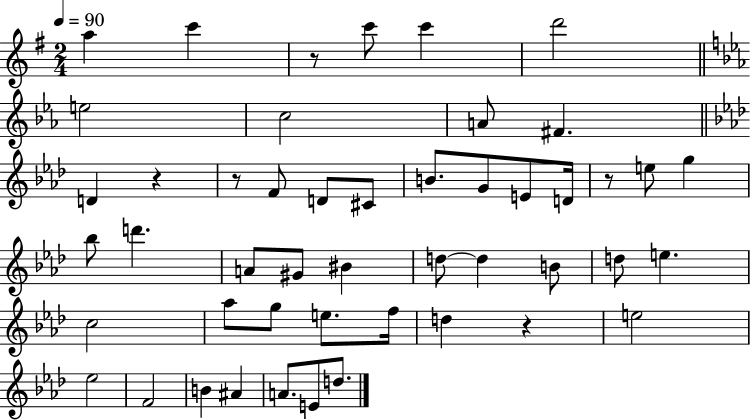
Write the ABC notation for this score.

X:1
T:
M:2/4
L:1/8
Q:1/4=90
K:G
a2 c'2 | z c' c'2 | d'4 ||
K:Cm
=e4 | c4 | =A ^F3 ||
K:Ab
=D2 z2 | z F =D ^C | =B3/2 G =E =D/2 | z =e g2 |
b =d'3 | =A ^G ^B2 | =d- =d2 =B | =d =e3 |
c4 | a g =e3/2 f/2 | =d2 z2 | =e4 |
e4 | F4 | =B2 ^A2 | =A3/2 =E =d3/2 |]